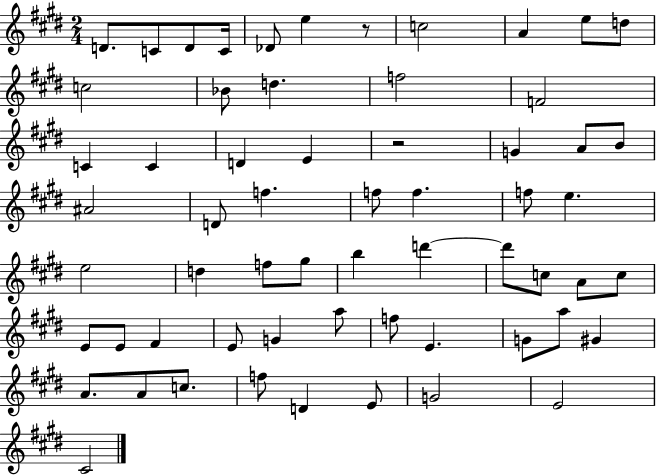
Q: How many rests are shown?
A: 2